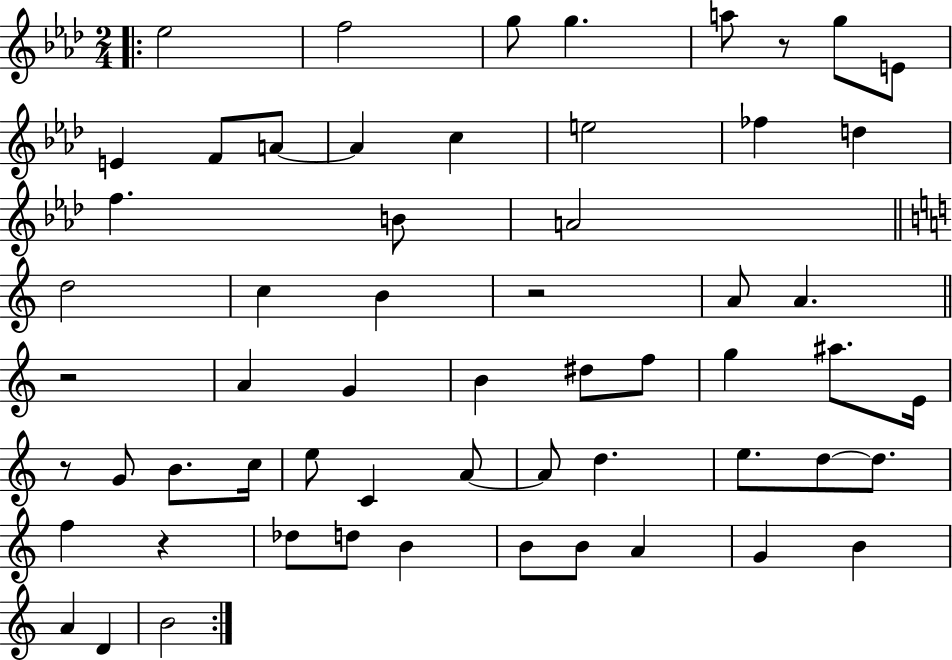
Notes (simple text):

Eb5/h F5/h G5/e G5/q. A5/e R/e G5/e E4/e E4/q F4/e A4/e A4/q C5/q E5/h Fb5/q D5/q F5/q. B4/e A4/h D5/h C5/q B4/q R/h A4/e A4/q. R/h A4/q G4/q B4/q D#5/e F5/e G5/q A#5/e. E4/s R/e G4/e B4/e. C5/s E5/e C4/q A4/e A4/e D5/q. E5/e. D5/e D5/e. F5/q R/q Db5/e D5/e B4/q B4/e B4/e A4/q G4/q B4/q A4/q D4/q B4/h